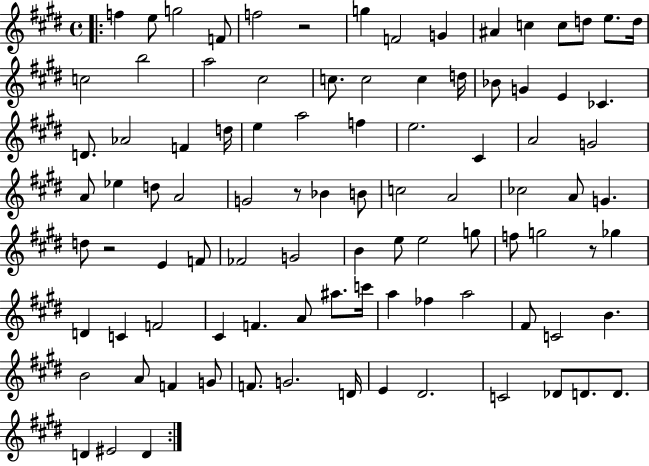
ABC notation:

X:1
T:
M:C
L:1/8
K:E
|: =f2 e =g4 =F | =f4 z4 | =g2 =F4 =G2 | ^A2 =c2 =c =d e3/2 =d/2 |
=c4 b4 | a4 c4 | =c3/2 =c4 =c2 =d/2 | _B =G2 E2 _C3 |
=D3/2 _A4 =F2 =d/2 | e2 a4 =f2 | e6 C2 | A4 =G4 |
A _e2 =d A4 | =G4 z _B2 =B | =c4 A4 | _c4 A =G3 |
=d z4 E2 =F | _F4 =G4 | B2 e e4 =g | =f =g4 z _g2 |
=D2 =C2 =F4 | C2 =F3 A ^a3/2 =c'/2 | a2 _f2 a4 | F =C4 B3 |
B4 A =F2 =G | =F3/2 =G6 =D/2 | E2 D6 | =C4 _D =D3/2 =D3/2 |
=D2 ^E4 =D2 :|